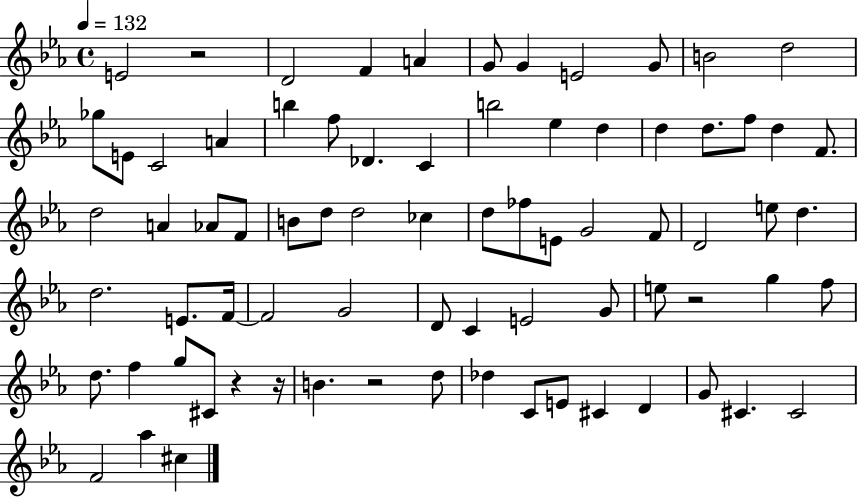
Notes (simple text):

E4/h R/h D4/h F4/q A4/q G4/e G4/q E4/h G4/e B4/h D5/h Gb5/e E4/e C4/h A4/q B5/q F5/e Db4/q. C4/q B5/h Eb5/q D5/q D5/q D5/e. F5/e D5/q F4/e. D5/h A4/q Ab4/e F4/e B4/e D5/e D5/h Cb5/q D5/e Fb5/e E4/e G4/h F4/e D4/h E5/e D5/q. D5/h. E4/e. F4/s F4/h G4/h D4/e C4/q E4/h G4/e E5/e R/h G5/q F5/e D5/e. F5/q G5/e C#4/e R/q R/s B4/q. R/h D5/e Db5/q C4/e E4/e C#4/q D4/q G4/e C#4/q. C#4/h F4/h Ab5/q C#5/q